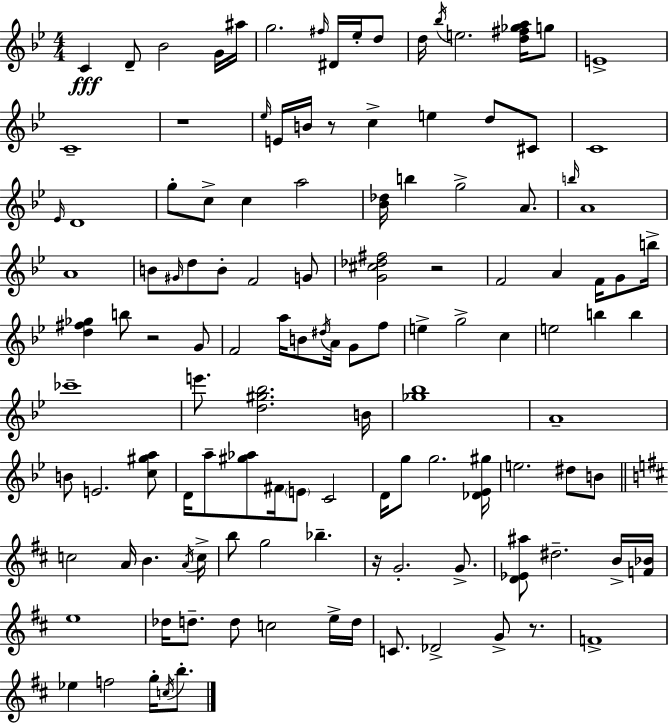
{
  \clef treble
  \numericTimeSignature
  \time 4/4
  \key g \minor
  c'4\fff d'8-- bes'2 g'16 ais''16 | g''2. \grace { fis''16 } dis'16 ees''16-. d''8 | d''16 \acciaccatura { bes''16 } e''2. <d'' fis'' ges'' a''>16 g''8 | e'1-> | \break c'1-- | r1 | \grace { ees''16 } e'16 b'16 r8 c''4-> e''4 d''8 cis'8 | c'1 | \break \grace { ees'16 } d'1 | g''8-. c''8-> c''4 a''2 | <bes' des''>16 b''4 g''2-> a'8. | \grace { b''16 } a'1 | \break a'1 | b'8 \grace { gis'16 } d''8 b'8-. f'2 g'8 | <g' cis'' des'' fis''>2 r2 | f'2 a'4 f'16 g'8 b''16-> | \break <d'' fis'' ges''>4 b''8 r2 g'8 | f'2 a''16 b'8 \acciaccatura { dis''16 } a'16 g'8 f''8 | e''4-> g''2-> c''4 | e''2 b''4 b''4 | \break ces'''1-- | e'''8. <d'' gis'' bes''>2. b'16 | <ges'' bes''>1 | a'1-- | \break b'8 e'2. <c'' gis'' a''>8 | d'16 a''8-- <gis'' aes''>8 fis'16 \parenthesize e'8 c'2 | d'16 g''8 g''2. <des' ees' gis''>16 | e''2. dis''8 b'8 | \break \bar "||" \break \key d \major c''2 a'16 b'4. \acciaccatura { a'16 } c''16-> | b''8 g''2 bes''4.-- | r16 g'2.-. g'8.-> | <d' ees' ais''>8 dis''2.-- b'16-> <f' bes'>16 | \break e''1 | des''16 d''8.-- d''8 c''2 e''16-> d''16 | c'8. des'2-> g'8-> r8. | f'1-> | \break ees''4 f''2 g''16-. \acciaccatura { c''16 } b''8.-. | \bar "|."
}